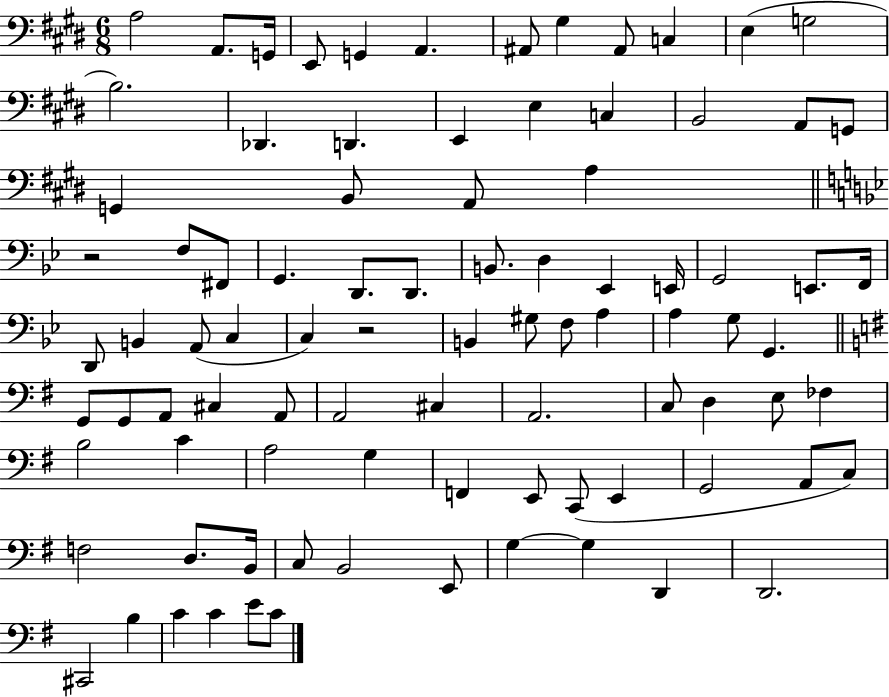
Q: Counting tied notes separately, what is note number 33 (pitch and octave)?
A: Eb2